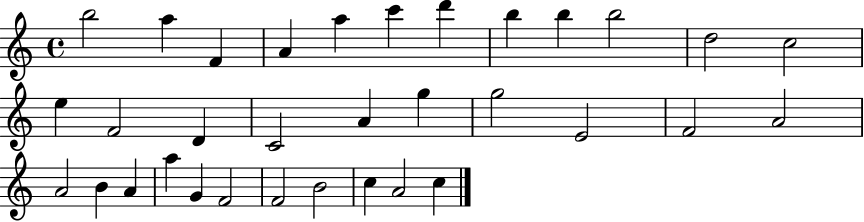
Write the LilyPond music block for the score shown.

{
  \clef treble
  \time 4/4
  \defaultTimeSignature
  \key c \major
  b''2 a''4 f'4 | a'4 a''4 c'''4 d'''4 | b''4 b''4 b''2 | d''2 c''2 | \break e''4 f'2 d'4 | c'2 a'4 g''4 | g''2 e'2 | f'2 a'2 | \break a'2 b'4 a'4 | a''4 g'4 f'2 | f'2 b'2 | c''4 a'2 c''4 | \break \bar "|."
}